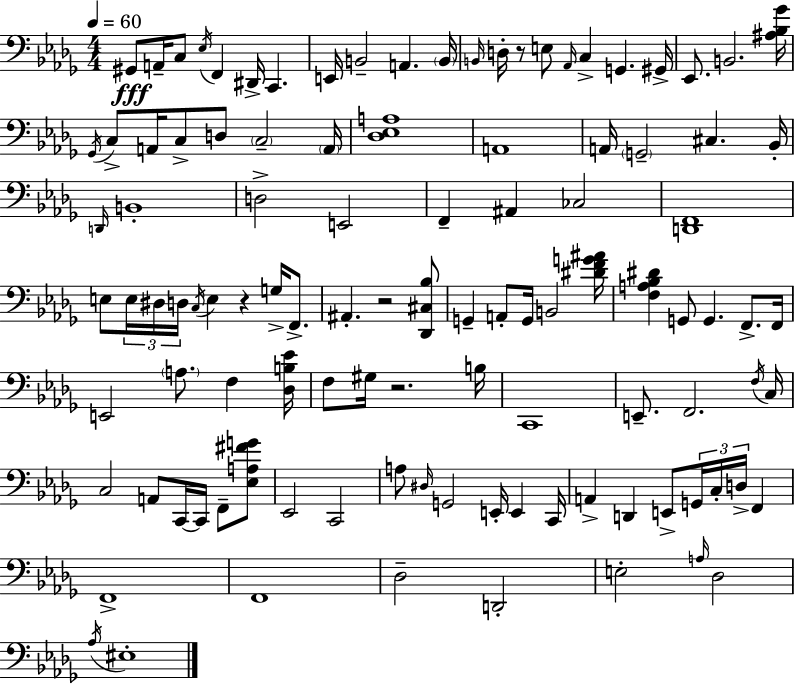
{
  \clef bass
  \numericTimeSignature
  \time 4/4
  \key bes \minor
  \tempo 4 = 60
  gis,8\fff a,16-- c8 \acciaccatura { ees16 } f,4 dis,16-> c,4. | e,16 b,2-- a,4. \parenthesize b,16 | \grace { b,16 } d16-. r8 e8 \grace { aes,16 } c4-> g,4. gis,16-> | ees,8. b,2. <ais bes ges'>16 | \break \acciaccatura { ges,16 } c8-> a,16 c8-> d8 \parenthesize c2-- \parenthesize a,16 | <des ees a>1 | a,1 | a,16 \parenthesize g,2-- cis4. bes,16-. | \break \grace { d,16 } b,1-. | d2-> e,2 | f,4-- ais,4 ces2 | <d, f,>1 | \break e8 \tuplet 3/2 { e16 dis16 d16 } \acciaccatura { c16 } e4 r4 g16-> f,8.-> | ais,4.-. r2 <des, cis bes>8 | g,4-- a,8-. g,16 b,2 <dis' f' g' ais'>16 | <f a bes dis'>4 g,8 g,4. f,8.-> f,16 | \break e,2 \parenthesize a8. f4 <des b ees'>16 | f8 gis16 r2. b16 | c,1 | e,8.-- f,2. \acciaccatura { f16 } c16 | \break c2 a,8 c,16~ c,16 f,8-- <ees a fis' g'>8 | ees,2 c,2 | a8 \grace { dis16 } g,2 e,16-. e,4 c,16 | a,4-> d,4 e,8-> \tuplet 3/2 { g,16 c16-. d16-> } f,4 | \break f,1-> | f,1 | des2-- d,2-. | e2-. \grace { a16 } des2 | \break \acciaccatura { aes16 } eis1-. | \bar "|."
}